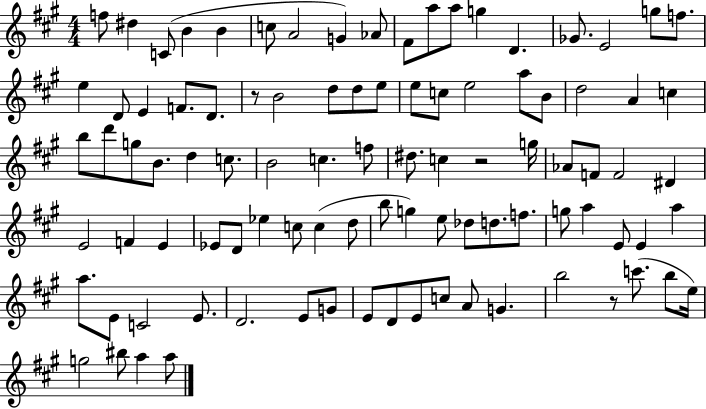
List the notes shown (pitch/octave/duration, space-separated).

F5/e D#5/q C4/e B4/q B4/q C5/e A4/h G4/q Ab4/e F#4/e A5/e A5/e G5/q D4/q. Gb4/e. E4/h G5/e F5/e. E5/q D4/e E4/q F4/e. D4/e. R/e B4/h D5/e D5/e E5/e E5/e C5/e E5/h A5/e B4/e D5/h A4/q C5/q B5/e D6/e G5/e B4/e. D5/q C5/e. B4/h C5/q. F5/e D#5/e. C5/q R/h G5/s Ab4/e F4/e F4/h D#4/q E4/h F4/q E4/q Eb4/e D4/e Eb5/q C5/e C5/q D5/e B5/e G5/q E5/e Db5/e D5/e. F5/e. G5/e A5/q E4/e E4/q A5/q A5/e. E4/e C4/h E4/e. D4/h. E4/e G4/e E4/e D4/e E4/e C5/e A4/e G4/q. B5/h R/e C6/e. B5/e E5/s G5/h B#5/e A5/q A5/e